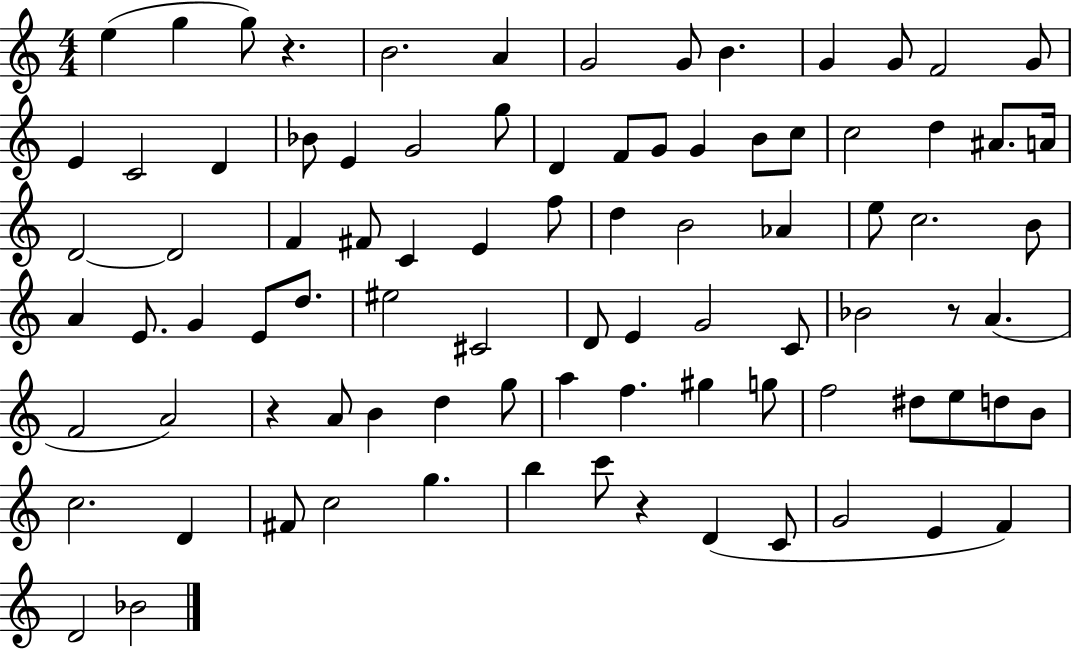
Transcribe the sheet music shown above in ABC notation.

X:1
T:
M:4/4
L:1/8
K:C
(e2 g2 g) z3 | B6 A2 | G4 G B3 | G2 G F4 G |
E2 C4 D2 | _B E2 G4 g | D2 F G G2 B c | c4 d2 ^A3/2 =A/2 |
D4- D4 | F2 ^F C2 E2 =f | d2 B4 _A2 | e c6 B |
A2 E3/2 G2 E d3/2 | ^e4 ^C4 | D E2 G4 C | _B4 z (A3 |
F4 A4) | z2 A B2 d2 g | a2 f3 ^g2 =g | f4 ^d e =d B |
c6 D2 | ^F c4 g3 | b2 c' z2 (D2 C | G4 E2 F2) |
D4 _B4 |]